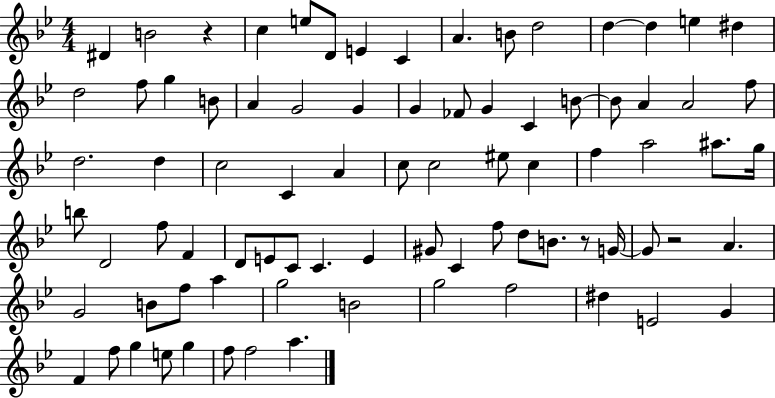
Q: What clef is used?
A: treble